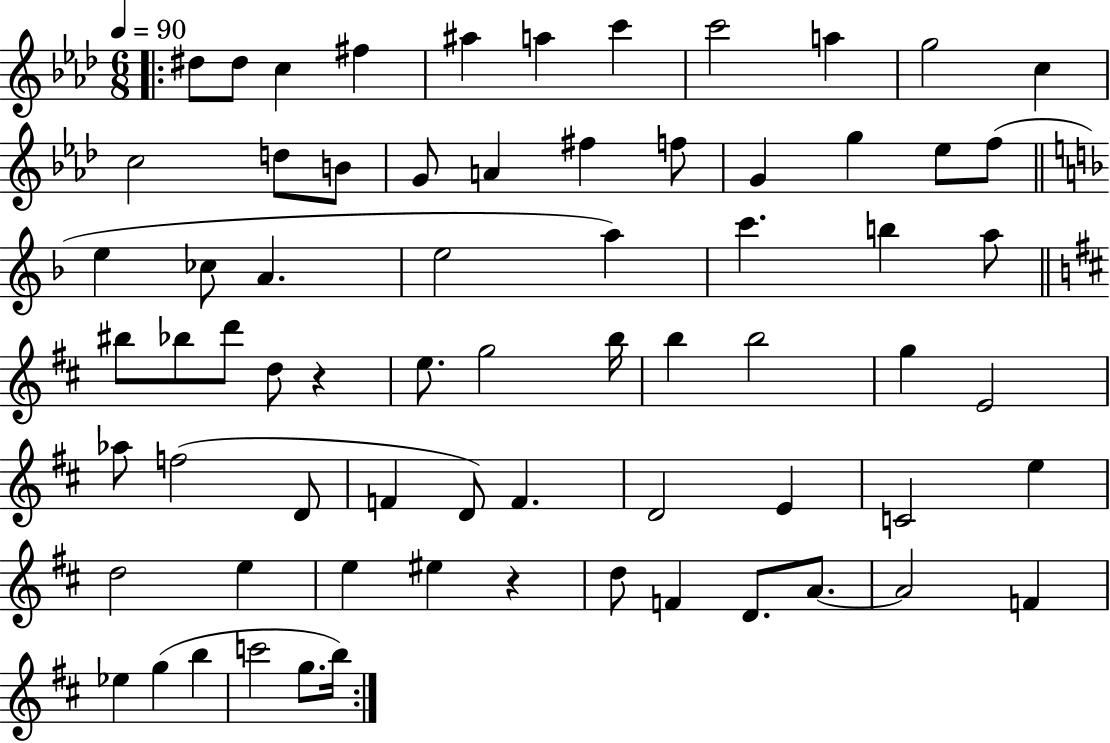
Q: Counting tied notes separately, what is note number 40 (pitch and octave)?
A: G5